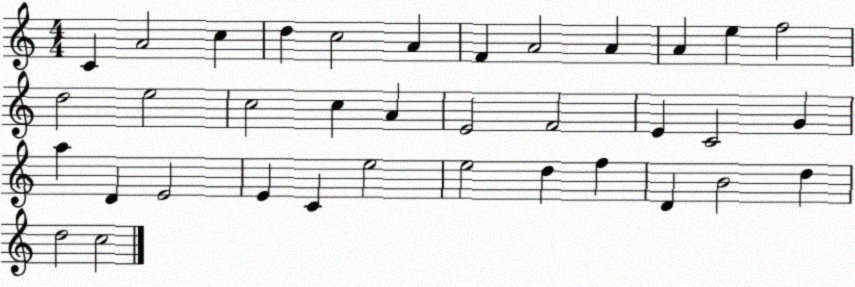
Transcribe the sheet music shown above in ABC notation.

X:1
T:
M:4/4
L:1/8
K:C
C2 A4 c2 | d2 c4 A2 | F2 A4 A2 | A2 e2 f4 |
d4 e4 | c4 c2 A2 | E4 F4 | E2 C4 G2 |
a2 D2 E4 | E2 C2 e4 | e4 d2 f2 | D2 B4 d2 |
d4 c4 |]